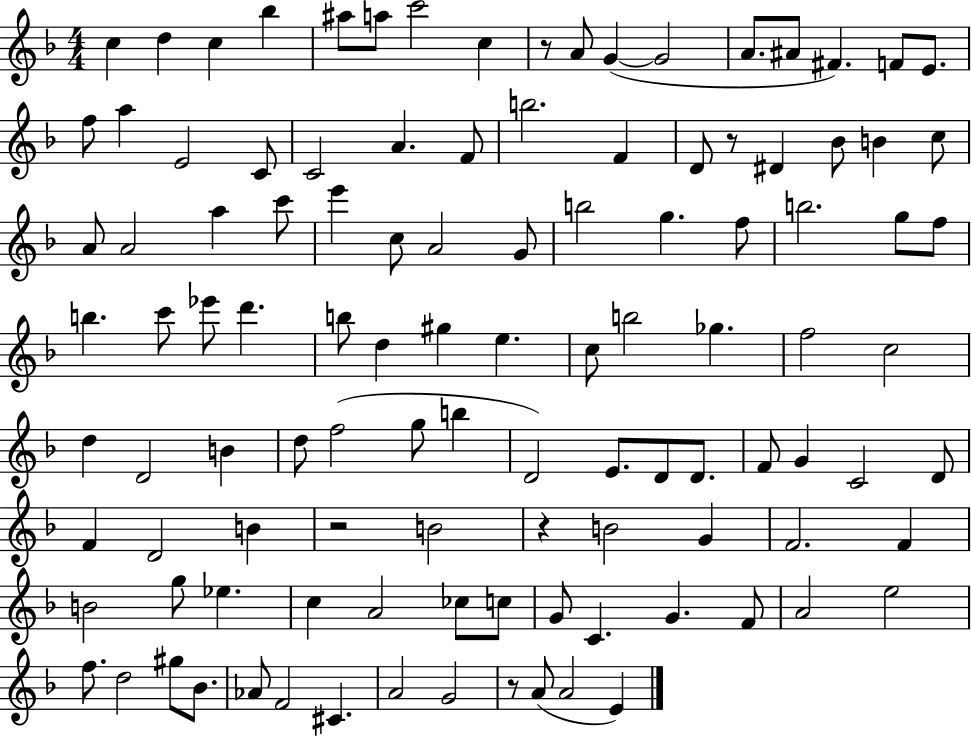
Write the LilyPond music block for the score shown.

{
  \clef treble
  \numericTimeSignature
  \time 4/4
  \key f \major
  c''4 d''4 c''4 bes''4 | ais''8 a''8 c'''2 c''4 | r8 a'8 g'4~( g'2 | a'8. ais'8 fis'4.) f'8 e'8. | \break f''8 a''4 e'2 c'8 | c'2 a'4. f'8 | b''2. f'4 | d'8 r8 dis'4 bes'8 b'4 c''8 | \break a'8 a'2 a''4 c'''8 | e'''4 c''8 a'2 g'8 | b''2 g''4. f''8 | b''2. g''8 f''8 | \break b''4. c'''8 ees'''8 d'''4. | b''8 d''4 gis''4 e''4. | c''8 b''2 ges''4. | f''2 c''2 | \break d''4 d'2 b'4 | d''8 f''2( g''8 b''4 | d'2) e'8. d'8 d'8. | f'8 g'4 c'2 d'8 | \break f'4 d'2 b'4 | r2 b'2 | r4 b'2 g'4 | f'2. f'4 | \break b'2 g''8 ees''4. | c''4 a'2 ces''8 c''8 | g'8 c'4. g'4. f'8 | a'2 e''2 | \break f''8. d''2 gis''8 bes'8. | aes'8 f'2 cis'4. | a'2 g'2 | r8 a'8( a'2 e'4) | \break \bar "|."
}